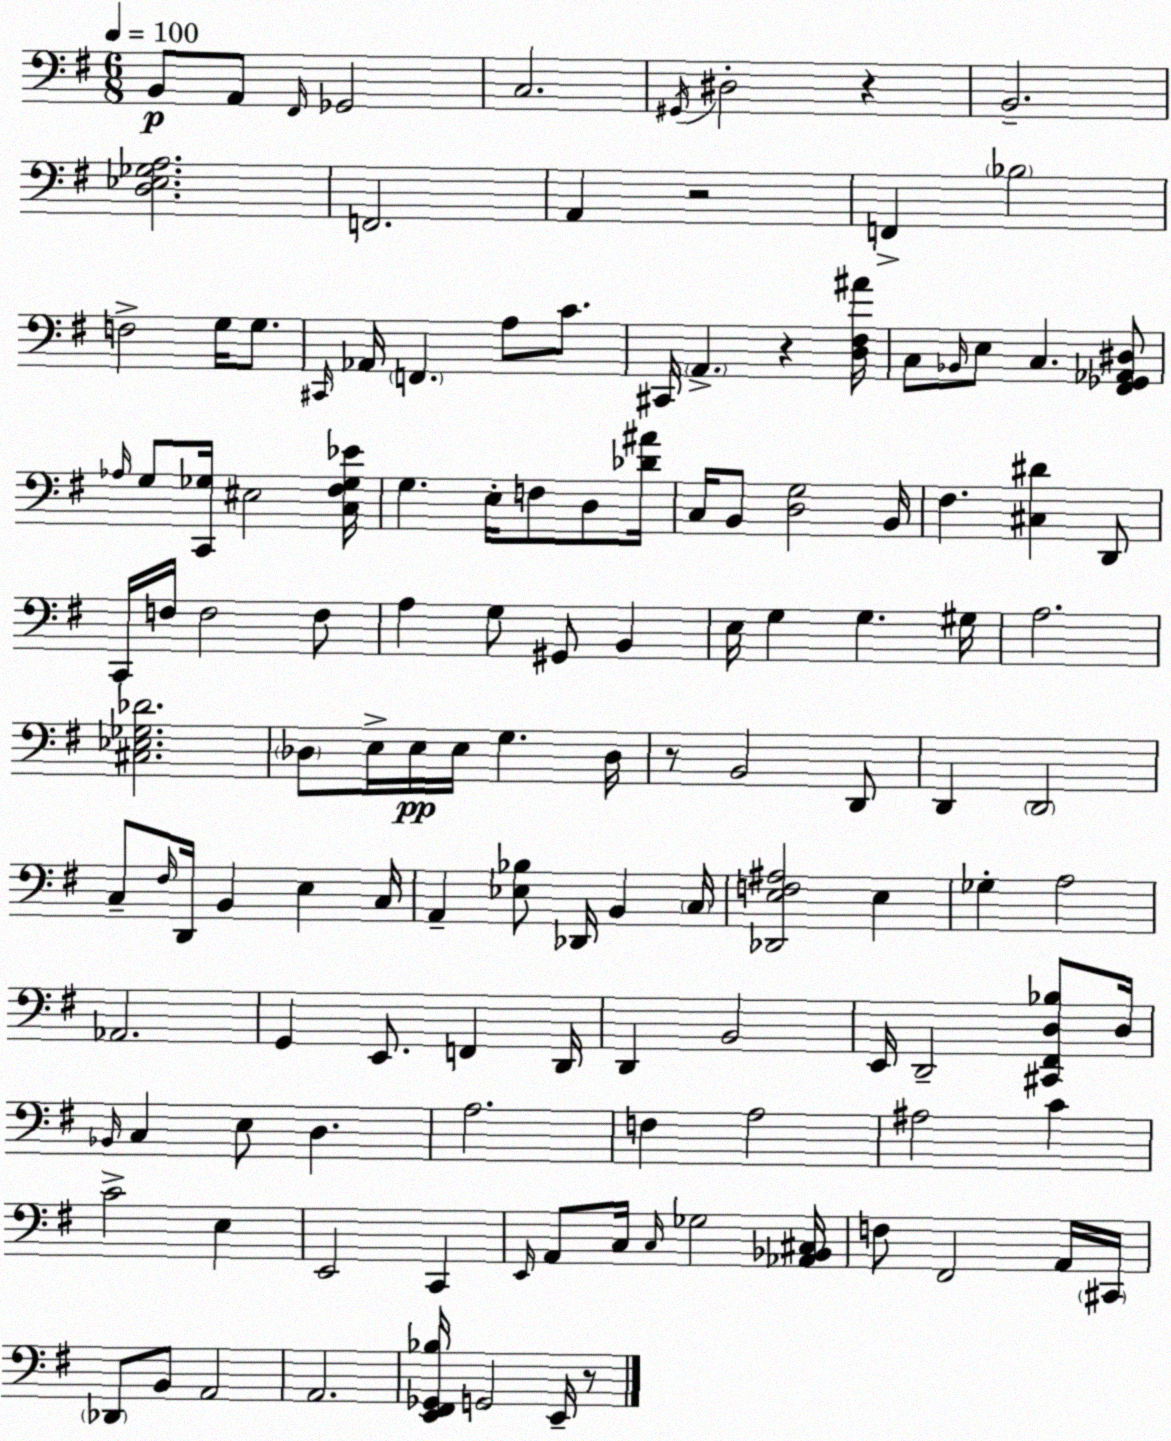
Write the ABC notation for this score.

X:1
T:
M:6/8
L:1/8
Q:1/4=100
K:Em clef=bass
!p!B,, A,, {F,,/2} _G,,4 | C,6 | {/^G,,/2} .^D,4 z2 | !tenuto!B,,6 |
[D,_E,_G,A,]6 | =F,,6 | A,,2 z4 | !accent!=F,,2 _B,4 |
!accent!=F,4 G,/2 G,3/2 | {^C,,/2} _A,,/2 =F,,3 =A, =C3/2 | ^C,,/2 !accent!A,,3 z2 [D,F,^A]/2 | C, {_B,,/2} E, C,3 [F,,_G,,_A,,^D,] |
{_A,/2} G, [C,,_G,]/2 ^E,4 [C,F,_G,_E]/2 | G,3 .E,/2 =F, D, [_D^A]/2 | C,/2 B,, [D,G,]4 B,,/2 | F,3 [^C,^D]2 =D,, |
C,,/2 =F,/2 =F,4 =F, | A,2 G, ^G,, B,,2 | E,/2 G,2 G,3 ^G,/2 | A,6 |
[^C,_E,_G,_D]6 | _D, !accent!E,/2 !pp!E,/2 E,/2 G,3 _D,/2 | z B,,4 D,, | D,,2 D,,4 |
!tenuto!C, {F,/2} D,,/2 B,,2 E,2 C,/2 | !tenuto!A,,2 [_E,_B,] _D,,/2 =B,,2 C,/2 | [_D,,E,=F,^A,]4 E,2 | ._G,2 A,4 |
_A,,6 | G,,2 E,,3/2 =F,,2 D,,/2 | D,,2 B,,4 | E,,/2 !tenuto!D,,4 [^C,,F,,D,_B,] D,/2 |
{_B,,/2} C,2 E, D,3 | A,6 | =F,2 A,4 | ^A,4 C2 |
!accent!C4 E,2 | E,,4 C,,2 | {E,,/2} A,, C,/2 {C,/2} _G,4 [_A,,_B,,^C,]/2 | =F, ^F,,4 A,,/2 ^C,,/2 |
_D,, B,, A,,4 | A,,6 | [E,,F,,_G,,_B,]/2 =G,,4 !tenuto!E,,/2 z |]